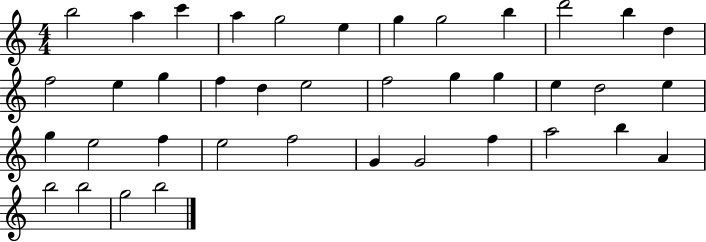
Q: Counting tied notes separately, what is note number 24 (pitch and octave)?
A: E5